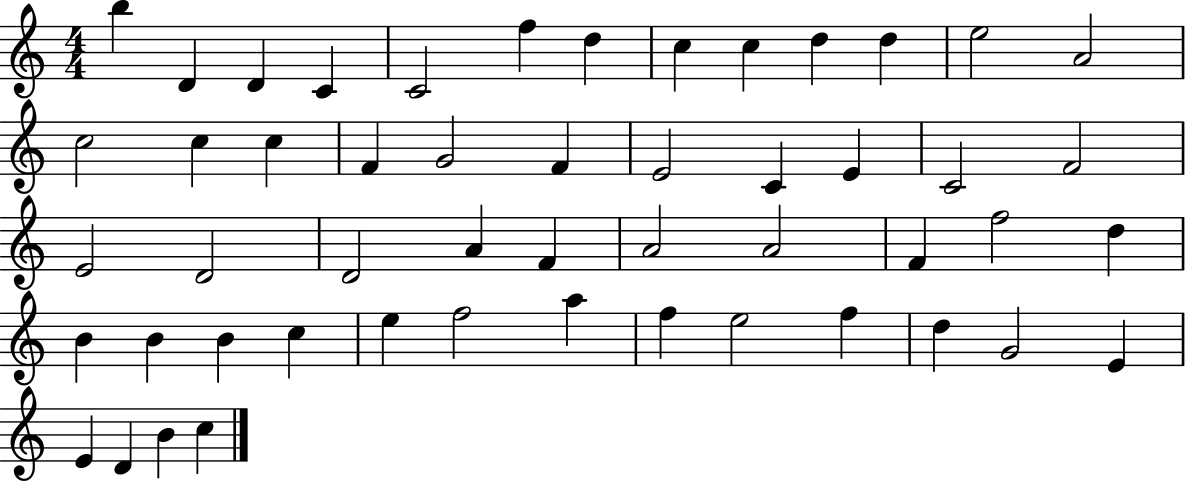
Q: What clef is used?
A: treble